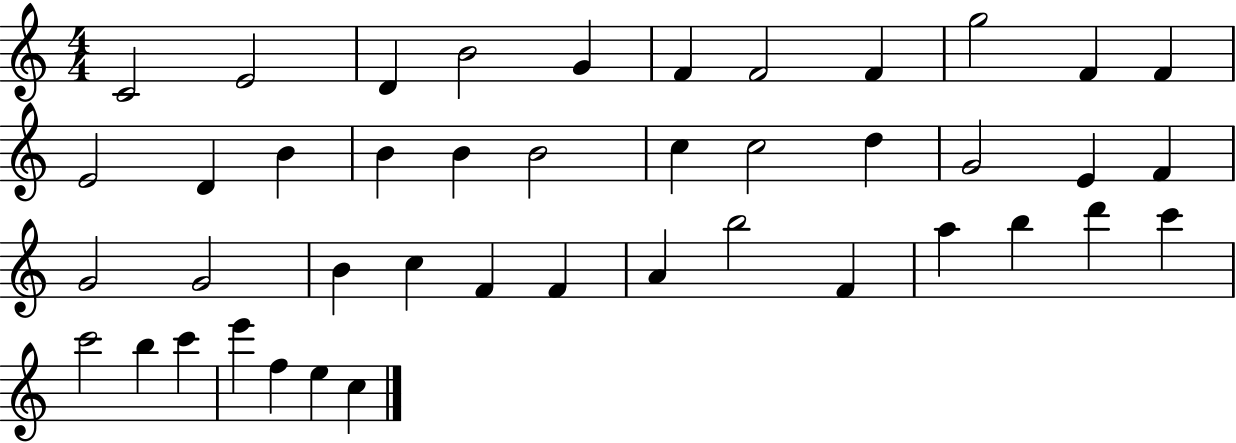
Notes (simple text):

C4/h E4/h D4/q B4/h G4/q F4/q F4/h F4/q G5/h F4/q F4/q E4/h D4/q B4/q B4/q B4/q B4/h C5/q C5/h D5/q G4/h E4/q F4/q G4/h G4/h B4/q C5/q F4/q F4/q A4/q B5/h F4/q A5/q B5/q D6/q C6/q C6/h B5/q C6/q E6/q F5/q E5/q C5/q